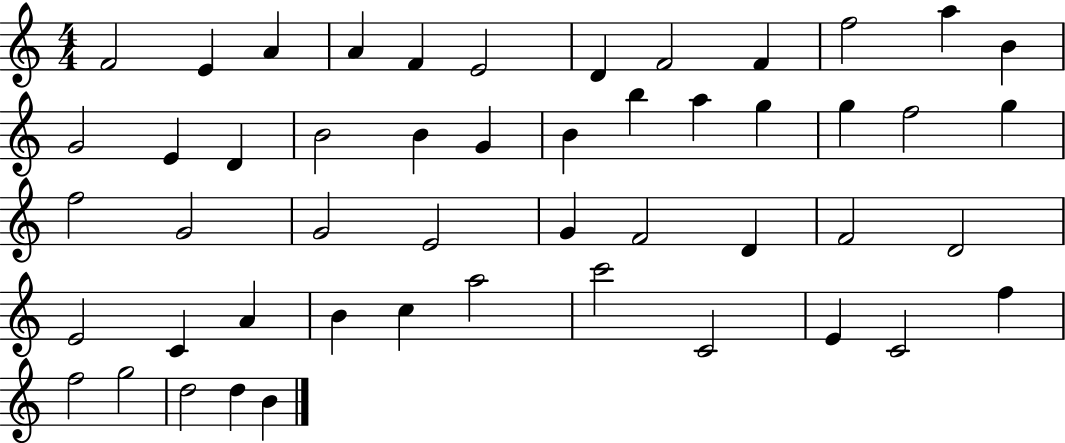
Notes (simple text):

F4/h E4/q A4/q A4/q F4/q E4/h D4/q F4/h F4/q F5/h A5/q B4/q G4/h E4/q D4/q B4/h B4/q G4/q B4/q B5/q A5/q G5/q G5/q F5/h G5/q F5/h G4/h G4/h E4/h G4/q F4/h D4/q F4/h D4/h E4/h C4/q A4/q B4/q C5/q A5/h C6/h C4/h E4/q C4/h F5/q F5/h G5/h D5/h D5/q B4/q